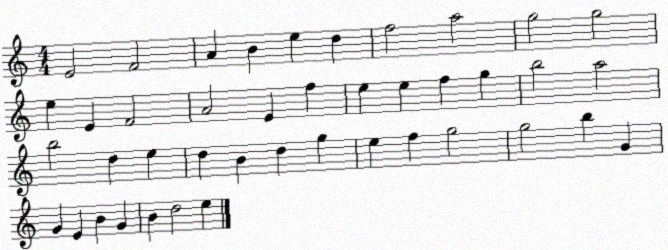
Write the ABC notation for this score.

X:1
T:
M:4/4
L:1/8
K:C
E4 F4 | A2 B2 e2 d2 | f4 a4 | g4 g4 |
e2 E2 F4 | A4 E2 f2 | e2 e2 f2 g2 | b4 a4 |
b4 d2 e2 | d2 B2 d2 g2 | e2 f2 g4 | g4 b2 G2 |
G2 E2 B2 G2 | B2 d4 e2 |]